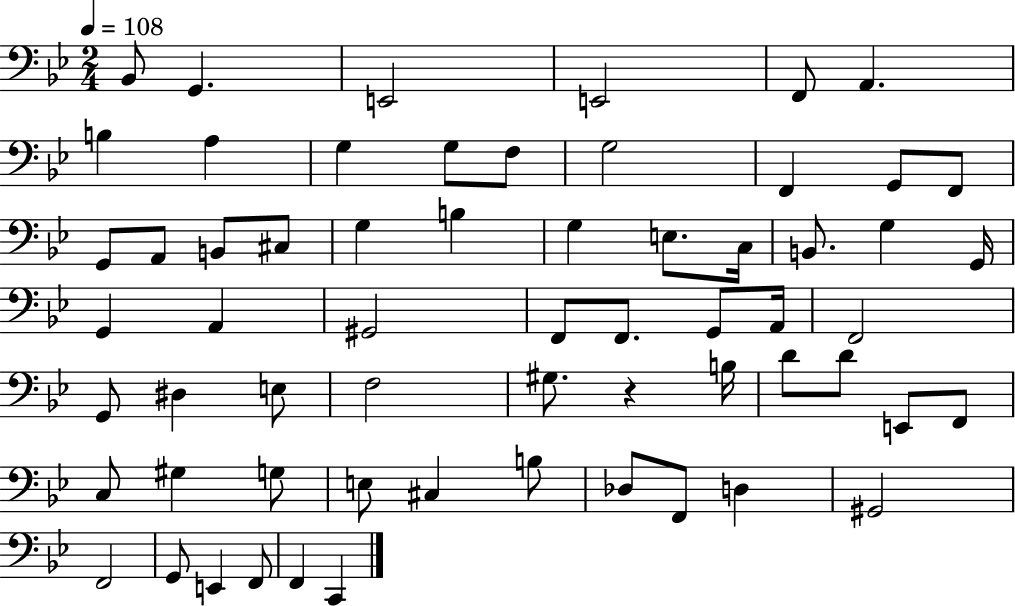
Bb2/e G2/q. E2/h E2/h F2/e A2/q. B3/q A3/q G3/q G3/e F3/e G3/h F2/q G2/e F2/e G2/e A2/e B2/e C#3/e G3/q B3/q G3/q E3/e. C3/s B2/e. G3/q G2/s G2/q A2/q G#2/h F2/e F2/e. G2/e A2/s F2/h G2/e D#3/q E3/e F3/h G#3/e. R/q B3/s D4/e D4/e E2/e F2/e C3/e G#3/q G3/e E3/e C#3/q B3/e Db3/e F2/e D3/q G#2/h F2/h G2/e E2/q F2/e F2/q C2/q